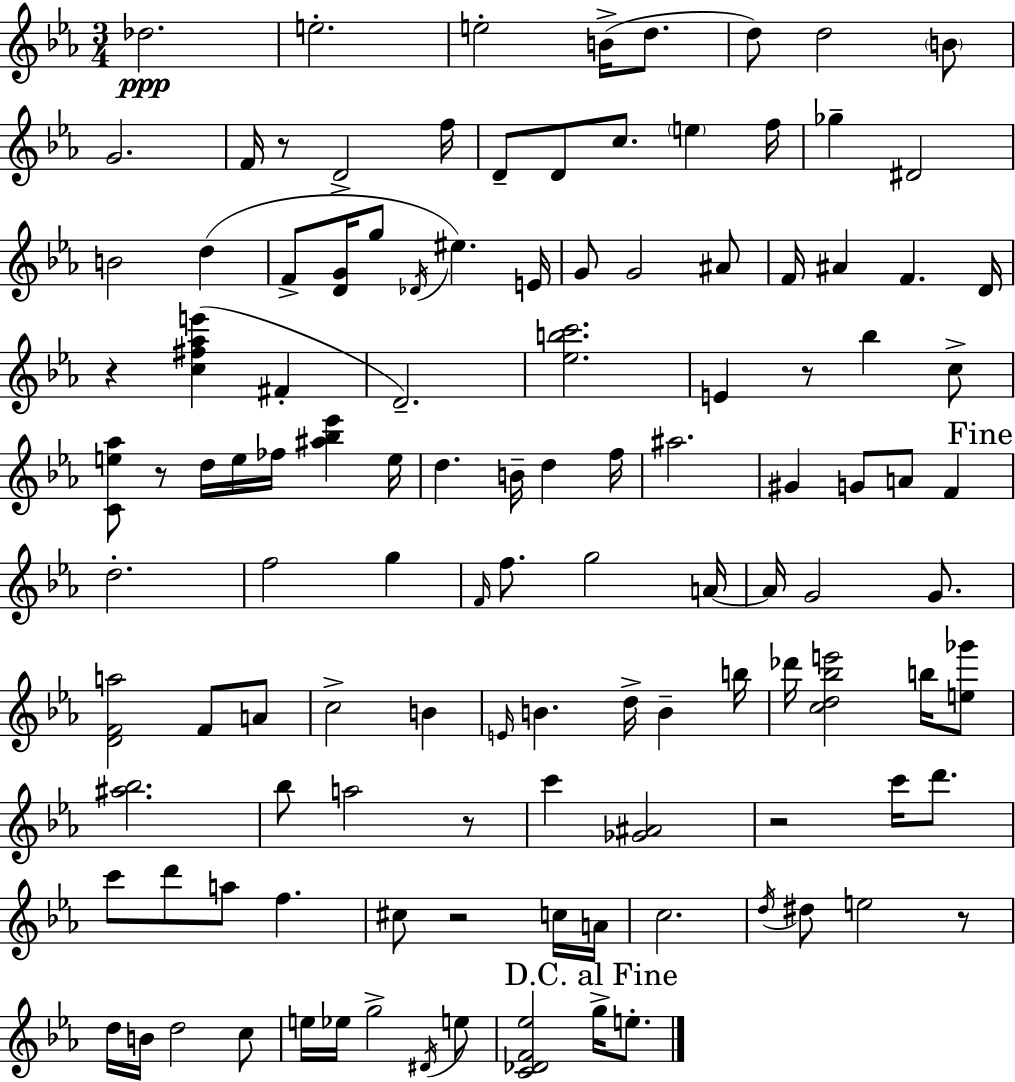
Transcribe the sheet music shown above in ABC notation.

X:1
T:
M:3/4
L:1/8
K:Cm
!ppp!_d6 | .=e6 | .=e4 (!accent!=B/2 d3/2 | d) d4 =B |
G6 | F/2 z !accent!D4 f/2 | !tenuto!D D c3/2 =e2 f/2 | !tenuto!_g2 ^D4 |
=B4 (d2 | !accent!F [DG]/2 g {/_D/2} ^e3) =E/2 | G G4 ^A | F/2 ^A2 F3 D/2 |
z2 ([c^fa=e']2 .^F2 | !tenuto!D6) | [e=bc']6 | =E2 z b2 !accent!c |
[C=ea] z d/2 =e/2 _f/2 [^ab_e']2 =e/2 | d3 !tenuto!=B/2 d2 f/2 | ^a6 | ^G2 =G =A F2 "^Fine"|
.d6 | f4 g2 | {F/2} f3/2 g4 =A/2- | =A/2 G4 G3/2 |
[DF=a]4 F =A | !accent!c4 =B2 | {=E/2} =B3 !accent!d/2 !tenuto!=B2 =b/2 | _d'/2 [c=db=e']4 =b/2 [=e_g'] |
[^ab]6 | b =a4 z | c'2 [_G^A]4 | z4 c'/2 d'3/2 |
c' d' =a f3 | ^c z4 =c/2 =A/2 | c6 | {/d/2} ^d =e4 z |
d/2 =B/2 d4 c | =e/2 _e/2 !accent!g4 {/^D/2} =e | [C_DFe]4 !accent!g/2 .=e3/2 "^D.C. al Fine"|]